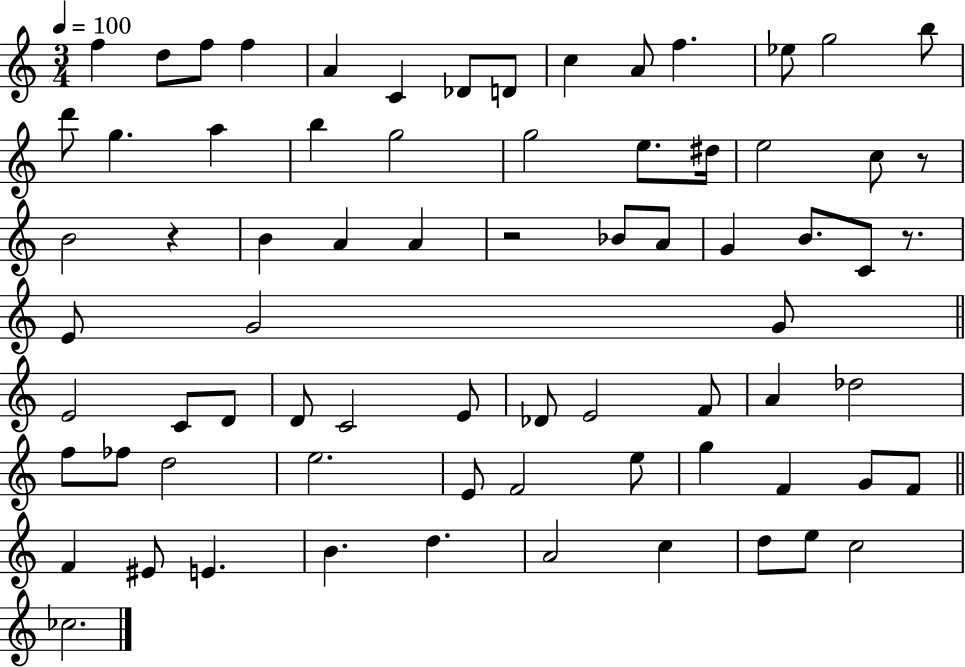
X:1
T:
M:3/4
L:1/8
Q:1/4=100
K:C
f2 d f f2 | A2 C2 _D =D | c2 A f3 | _e g4 b |
d' g3 a2 | b2 g4 | g4 e3/2 ^d/2 | e4 c z |
B4 z2 | B2 A2 A2 | z4 _B A | G2 B3/2 C z3/2 |
E G4 G ||
K:Am
E4 C D | D C4 E | _D E4 F | A2 _d4 |
f _f d4 | e6 | E F4 e | g2 F2 G F ||
K:C
F2 ^E =E3 | B3 d3 | A4 c2 | d e c4 |
_c6 |]